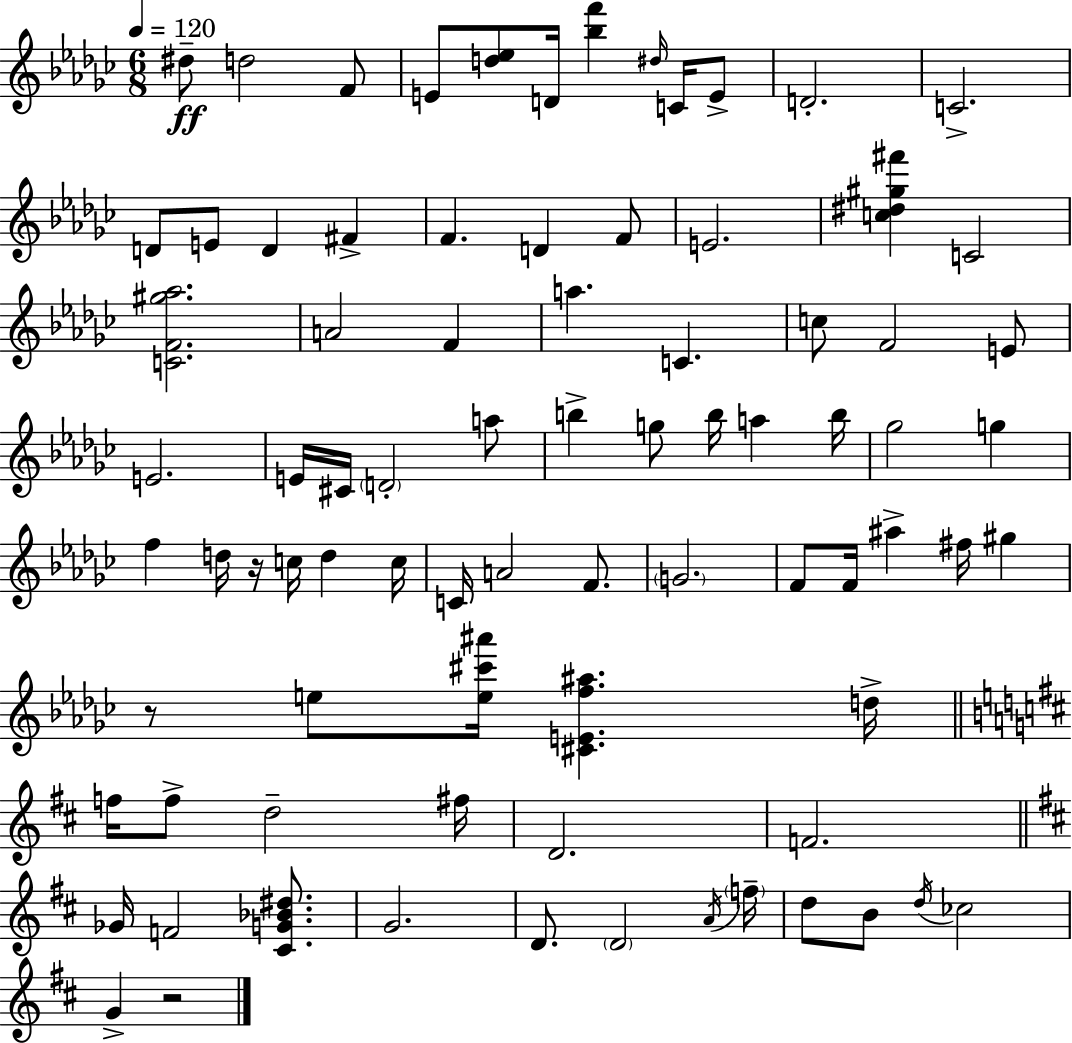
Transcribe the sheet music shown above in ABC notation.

X:1
T:
M:6/8
L:1/8
Q:1/4=120
K:Ebm
!ff!!tenuto!^d =d4 F | =E [=d_e] =D/2 [bf']2 {^d/2} =C/2 !accent!=E | .=D6 | !accent!=C6 |
=D =E =D2 !accent!^F2 | F3 =D2 F | =E6 | [=c^d^g^f']2 =C4 |
[=CF^ga]6 | =A4 F2 | =a3 =C3 | =c F4 =E |
=E6 | =E/2 ^C/2 .=D4 =a | !accent!=b2 =g =b/2 =a2 =b/2 | g4 =g2 |
f2 =d/2 z/2 =c/2 =d2 =c/2 | =C/2 =A4 F3/2 | =G6 | F F/2 !accent!^a2 ^f/2 ^g2 |
z =e [=e^c'^a']/2 [^C=Ef^a]3 !accent!=d/2 ||
K:Bm
=f/2 !accent!=f !tenuto!d4 ^f/2 | D6 | =F6 ||
K:D
_G/2 =F4 [C=G_B^d]3/2 | G6 | D3/2 D4 {/A/2} !tenuto!=f/2 | d B {/d/2} _c4 |
!accent!G2 z4 |]